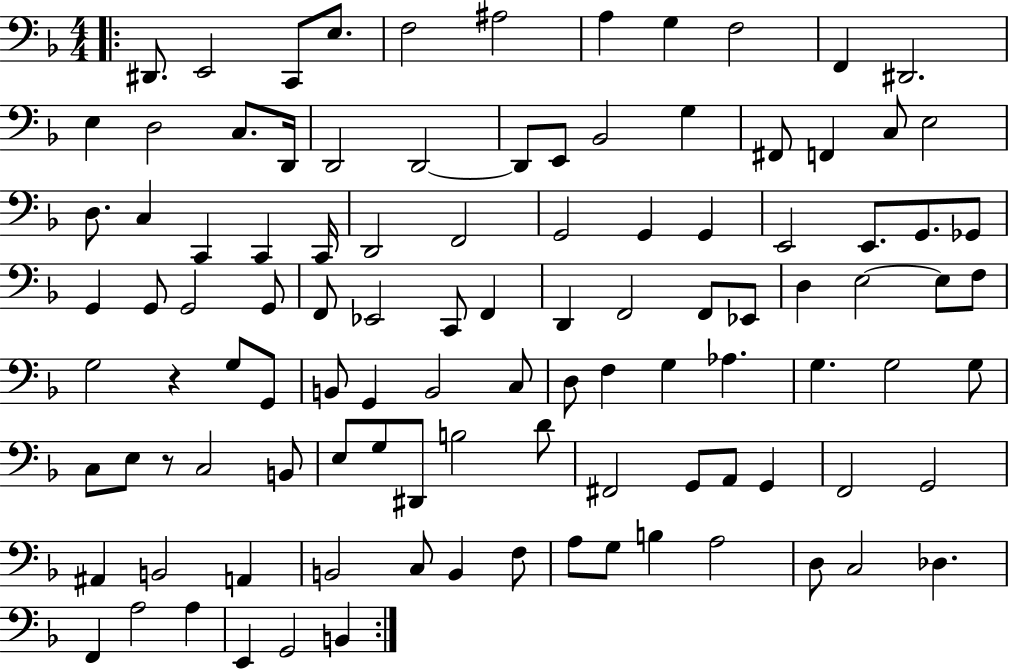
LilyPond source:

{
  \clef bass
  \numericTimeSignature
  \time 4/4
  \key f \major
  \repeat volta 2 { \bar ".|:" dis,8. e,2 c,8 e8. | f2 ais2 | a4 g4 f2 | f,4 dis,2. | \break e4 d2 c8. d,16 | d,2 d,2~ | d,8 e,8 bes,2 g4 | fis,8 f,4 c8 e2 | \break d8. c4 c,4 c,4 c,16 | d,2 f,2 | g,2 g,4 g,4 | e,2 e,8. g,8. ges,8 | \break g,4 g,8 g,2 g,8 | f,8 ees,2 c,8 f,4 | d,4 f,2 f,8 ees,8 | d4 e2~ e8 f8 | \break g2 r4 g8 g,8 | b,8 g,4 b,2 c8 | d8 f4 g4 aes4. | g4. g2 g8 | \break c8 e8 r8 c2 b,8 | e8 g8 dis,8 b2 d'8 | fis,2 g,8 a,8 g,4 | f,2 g,2 | \break ais,4 b,2 a,4 | b,2 c8 b,4 f8 | a8 g8 b4 a2 | d8 c2 des4. | \break f,4 a2 a4 | e,4 g,2 b,4 | }
}